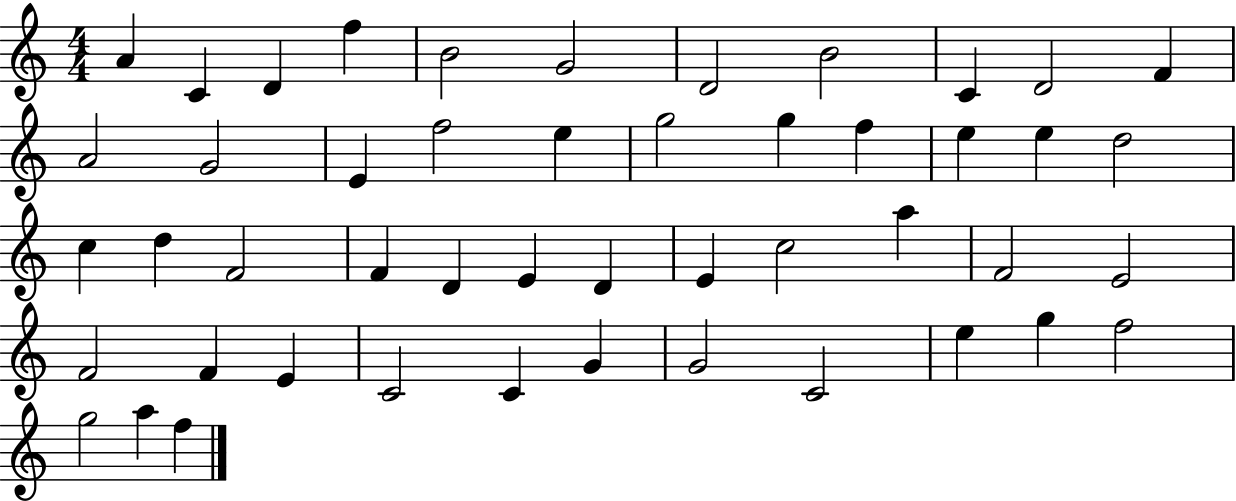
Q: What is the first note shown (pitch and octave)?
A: A4